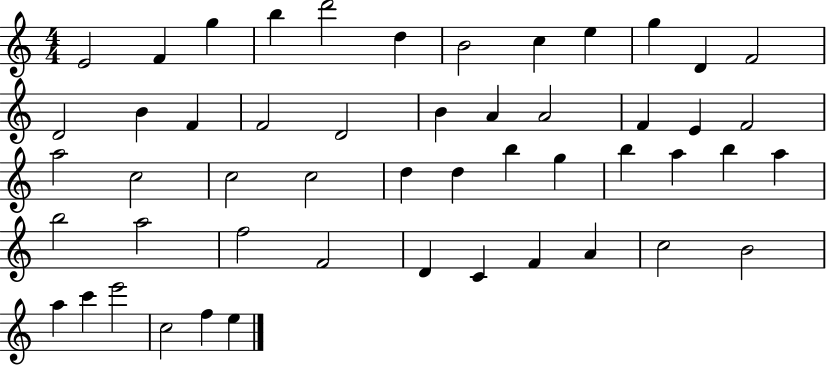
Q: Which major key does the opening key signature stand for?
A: C major